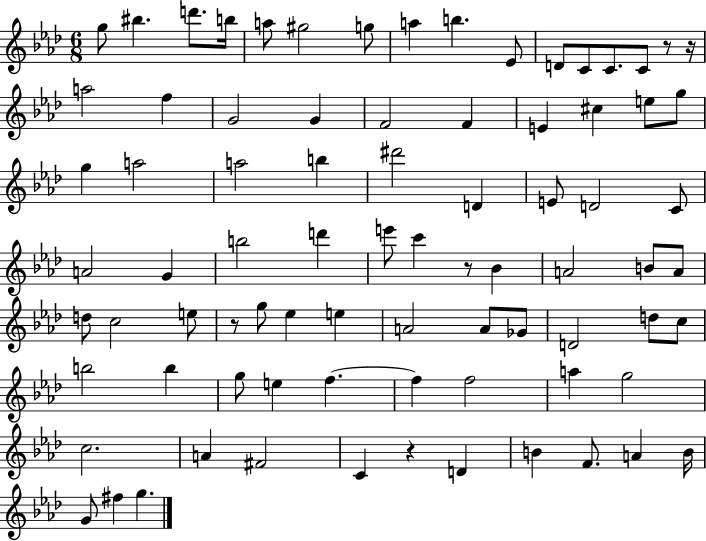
{
  \clef treble
  \numericTimeSignature
  \time 6/8
  \key aes \major
  g''8 bis''4. d'''8. b''16 | a''8 gis''2 g''8 | a''4 b''4. ees'8 | d'8 c'8 c'8. c'8 r8 r16 | \break a''2 f''4 | g'2 g'4 | f'2 f'4 | e'4 cis''4 e''8 g''8 | \break g''4 a''2 | a''2 b''4 | dis'''2 d'4 | e'8 d'2 c'8 | \break a'2 g'4 | b''2 d'''4 | e'''8 c'''4 r8 bes'4 | a'2 b'8 a'8 | \break d''8 c''2 e''8 | r8 g''8 ees''4 e''4 | a'2 a'8 ges'8 | d'2 d''8 c''8 | \break b''2 b''4 | g''8 e''4 f''4.~ | f''4 f''2 | a''4 g''2 | \break c''2. | a'4 fis'2 | c'4 r4 d'4 | b'4 f'8. a'4 b'16 | \break g'8 fis''4 g''4. | \bar "|."
}